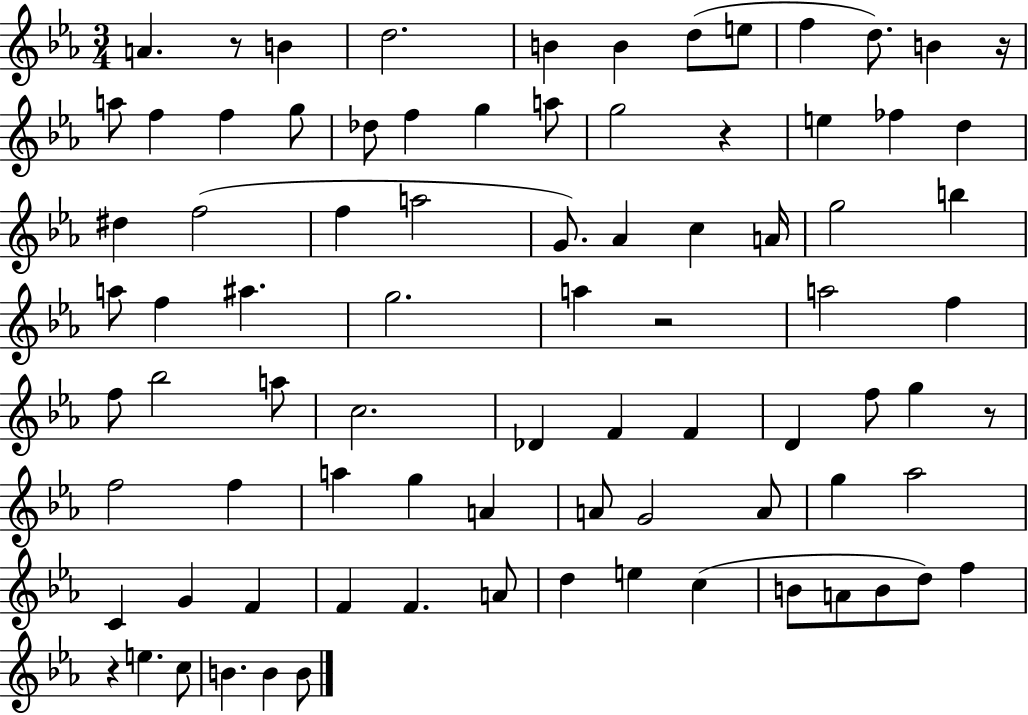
A4/q. R/e B4/q D5/h. B4/q B4/q D5/e E5/e F5/q D5/e. B4/q R/s A5/e F5/q F5/q G5/e Db5/e F5/q G5/q A5/e G5/h R/q E5/q Fb5/q D5/q D#5/q F5/h F5/q A5/h G4/e. Ab4/q C5/q A4/s G5/h B5/q A5/e F5/q A#5/q. G5/h. A5/q R/h A5/h F5/q F5/e Bb5/h A5/e C5/h. Db4/q F4/q F4/q D4/q F5/e G5/q R/e F5/h F5/q A5/q G5/q A4/q A4/e G4/h A4/e G5/q Ab5/h C4/q G4/q F4/q F4/q F4/q. A4/e D5/q E5/q C5/q B4/e A4/e B4/e D5/e F5/q R/q E5/q. C5/e B4/q. B4/q B4/e